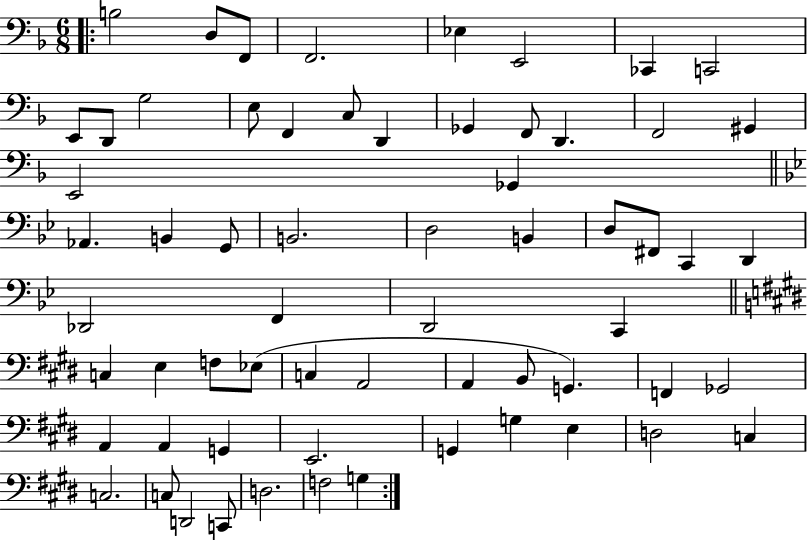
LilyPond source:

{
  \clef bass
  \numericTimeSignature
  \time 6/8
  \key f \major
  \repeat volta 2 { \bar ".|:" b2 d8 f,8 | f,2. | ees4 e,2 | ces,4 c,2 | \break e,8 d,8 g2 | e8 f,4 c8 d,4 | ges,4 f,8 d,4. | f,2 gis,4 | \break e,2 ges,4 | \bar "||" \break \key g \minor aes,4. b,4 g,8 | b,2. | d2 b,4 | d8 fis,8 c,4 d,4 | \break des,2 f,4 | d,2 c,4 | \bar "||" \break \key e \major c4 e4 f8 ees8( | c4 a,2 | a,4 b,8 g,4.) | f,4 ges,2 | \break a,4 a,4 g,4 | e,2. | g,4 g4 e4 | d2 c4 | \break c2. | c8 d,2 c,8 | d2. | f2 g4 | \break }
}